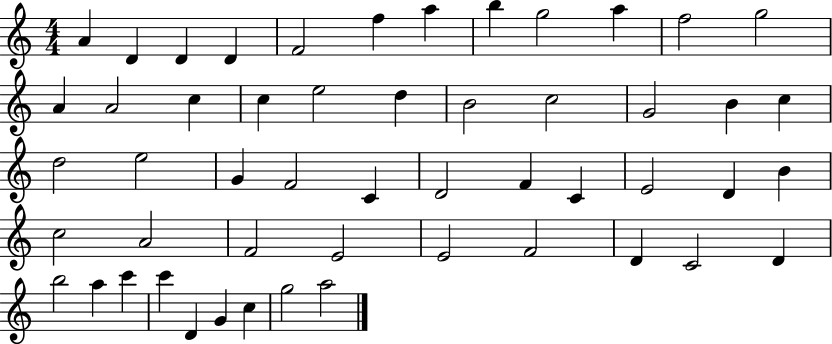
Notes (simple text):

A4/q D4/q D4/q D4/q F4/h F5/q A5/q B5/q G5/h A5/q F5/h G5/h A4/q A4/h C5/q C5/q E5/h D5/q B4/h C5/h G4/h B4/q C5/q D5/h E5/h G4/q F4/h C4/q D4/h F4/q C4/q E4/h D4/q B4/q C5/h A4/h F4/h E4/h E4/h F4/h D4/q C4/h D4/q B5/h A5/q C6/q C6/q D4/q G4/q C5/q G5/h A5/h